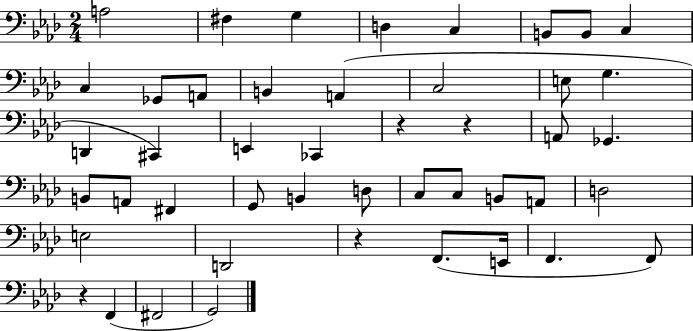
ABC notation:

X:1
T:
M:2/4
L:1/8
K:Ab clef=bass
=A,4 | ^F,2 G,2 | =D,2 C,2 | =B,, =B,, C,2 |
C,2 _G,, =A,, | =B,,2 (=A,,2 | C,4 | =E, G,3 |
=D,,2 ^C,,2) | =E,,2 _C,,2 | z2 z2 | =A,, _G,,3 |
=B,, =A,, ^F,,2 | G,, =B,,2 =D, | C, C, =B,, =A,, | =D,4 |
=E,4 | =D,,4 | z2 (F,,3/2 =E,,/2 | F,,3 F,,) |
z2 (F,,2 | ^F,,4 | G,,4) |]